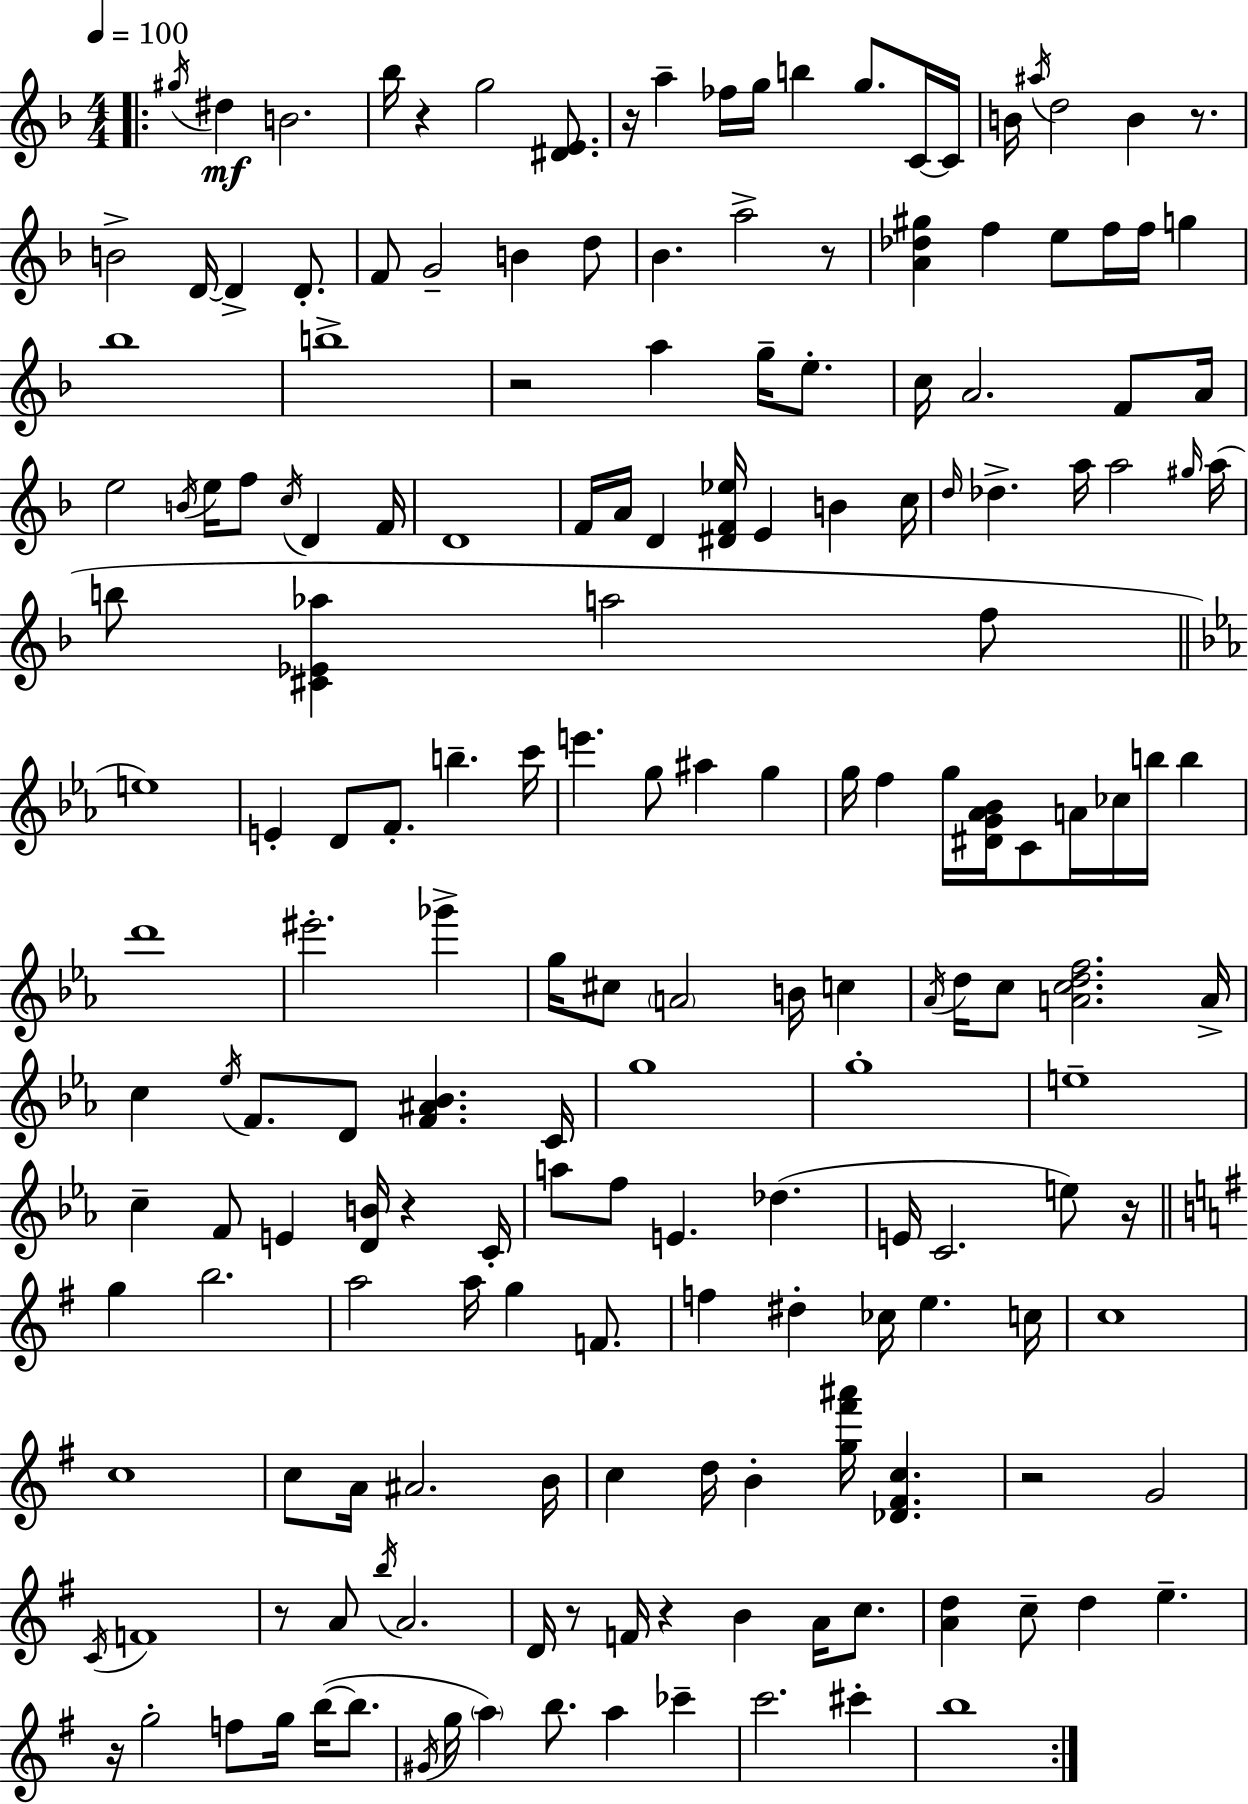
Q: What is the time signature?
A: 4/4